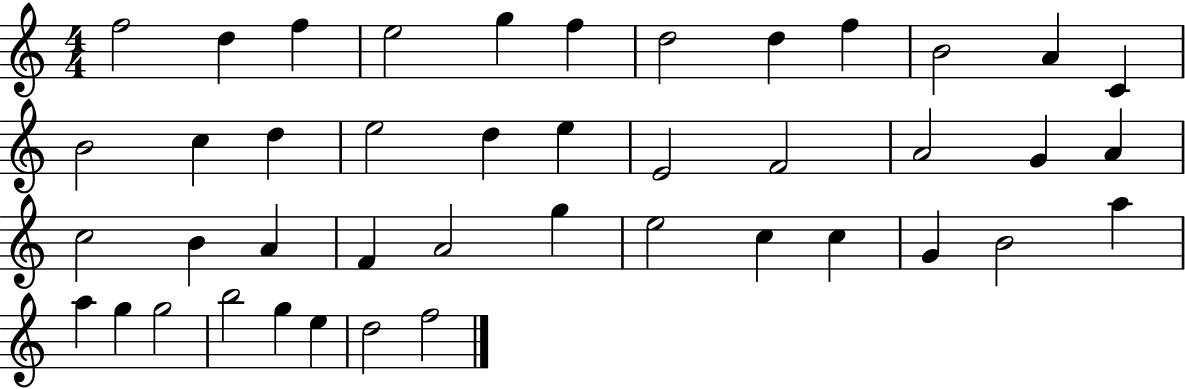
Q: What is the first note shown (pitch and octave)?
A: F5